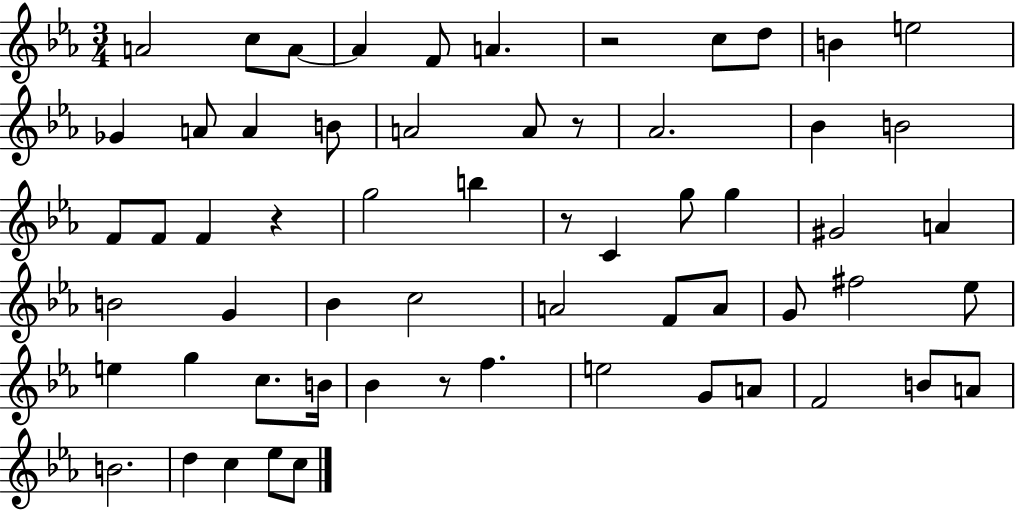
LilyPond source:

{
  \clef treble
  \numericTimeSignature
  \time 3/4
  \key ees \major
  a'2 c''8 a'8~ | a'4 f'8 a'4. | r2 c''8 d''8 | b'4 e''2 | \break ges'4 a'8 a'4 b'8 | a'2 a'8 r8 | aes'2. | bes'4 b'2 | \break f'8 f'8 f'4 r4 | g''2 b''4 | r8 c'4 g''8 g''4 | gis'2 a'4 | \break b'2 g'4 | bes'4 c''2 | a'2 f'8 a'8 | g'8 fis''2 ees''8 | \break e''4 g''4 c''8. b'16 | bes'4 r8 f''4. | e''2 g'8 a'8 | f'2 b'8 a'8 | \break b'2. | d''4 c''4 ees''8 c''8 | \bar "|."
}